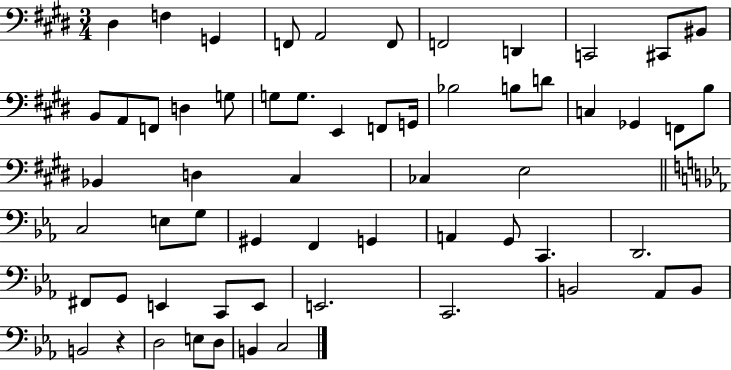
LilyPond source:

{
  \clef bass
  \numericTimeSignature
  \time 3/4
  \key e \major
  dis4 f4 g,4 | f,8 a,2 f,8 | f,2 d,4 | c,2 cis,8 bis,8 | \break b,8 a,8 f,8 d4 g8 | g8 g8. e,4 f,8 g,16 | bes2 b8 d'8 | c4 ges,4 f,8 b8 | \break bes,4 d4 cis4 | ces4 e2 | \bar "||" \break \key c \minor c2 e8 g8 | gis,4 f,4 g,4 | a,4 g,8 c,4. | d,2. | \break fis,8 g,8 e,4 c,8 e,8 | e,2. | c,2. | b,2 aes,8 b,8 | \break b,2 r4 | d2 e8 d8 | b,4 c2 | \bar "|."
}